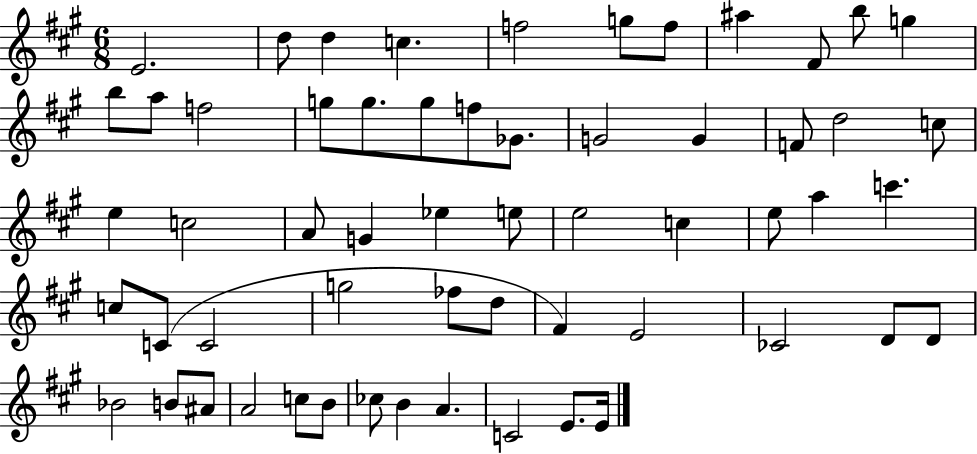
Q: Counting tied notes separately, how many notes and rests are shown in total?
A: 58